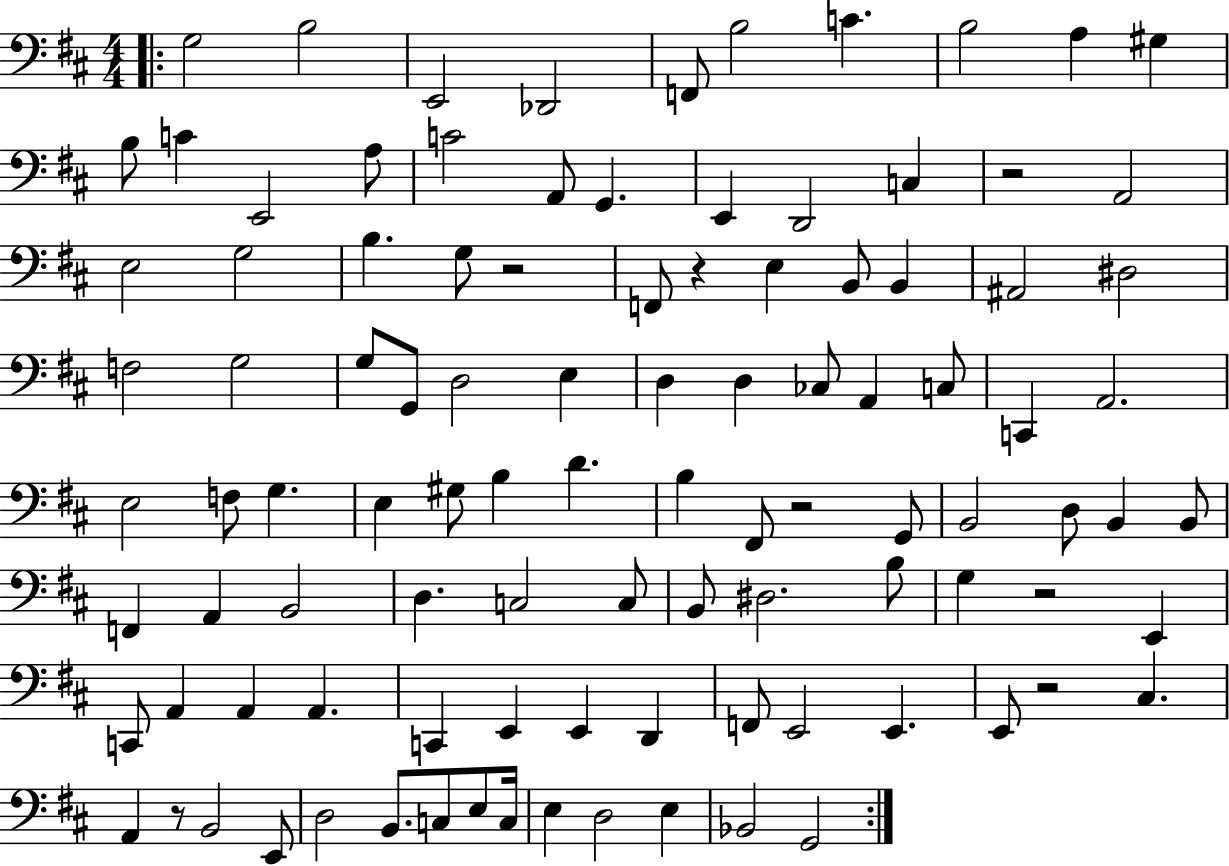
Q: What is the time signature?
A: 4/4